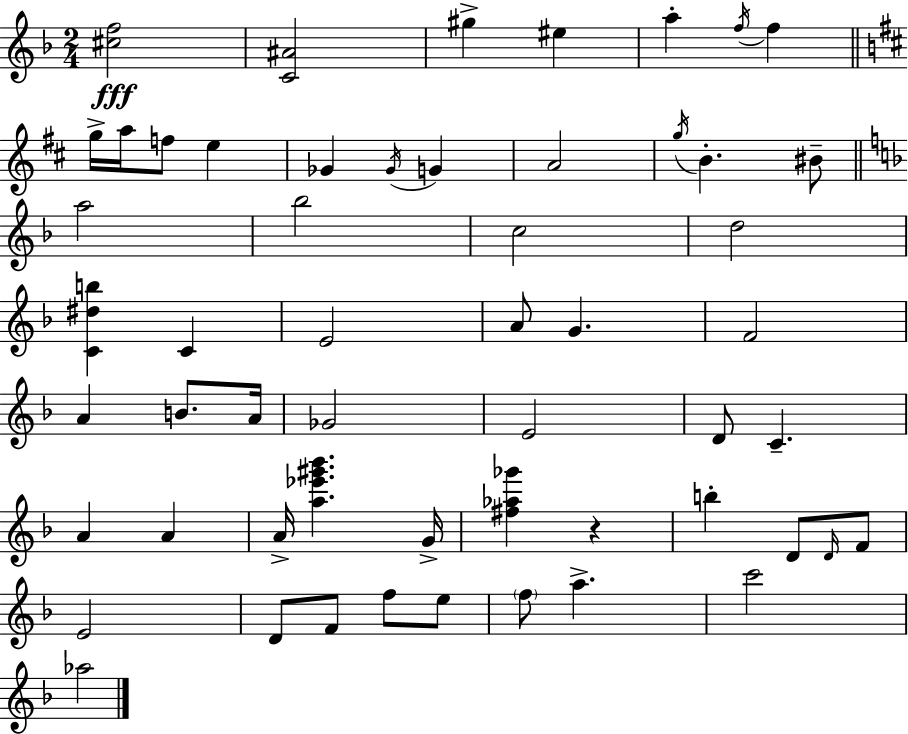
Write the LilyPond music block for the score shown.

{
  \clef treble
  \numericTimeSignature
  \time 2/4
  \key d \minor
  <cis'' f''>2\fff | <c' ais'>2 | gis''4-> eis''4 | a''4-. \acciaccatura { f''16 } f''4 | \break \bar "||" \break \key b \minor g''16-> a''16 f''8 e''4 | ges'4 \acciaccatura { ges'16 } g'4 | a'2 | \acciaccatura { g''16 } b'4.-. bis'8-- | \break \bar "||" \break \key d \minor a''2 | bes''2 | c''2 | d''2 | \break <c' dis'' b''>4 c'4 | e'2 | a'8 g'4. | f'2 | \break a'4 b'8. a'16 | ges'2 | e'2 | d'8 c'4.-- | \break a'4 a'4 | a'16-> <a'' ees''' gis''' bes'''>4. g'16-> | <fis'' aes'' ges'''>4 r4 | b''4-. d'8 \grace { d'16 } f'8 | \break e'2 | d'8 f'8 f''8 e''8 | \parenthesize f''8 a''4.-> | c'''2 | \break aes''2 | \bar "|."
}